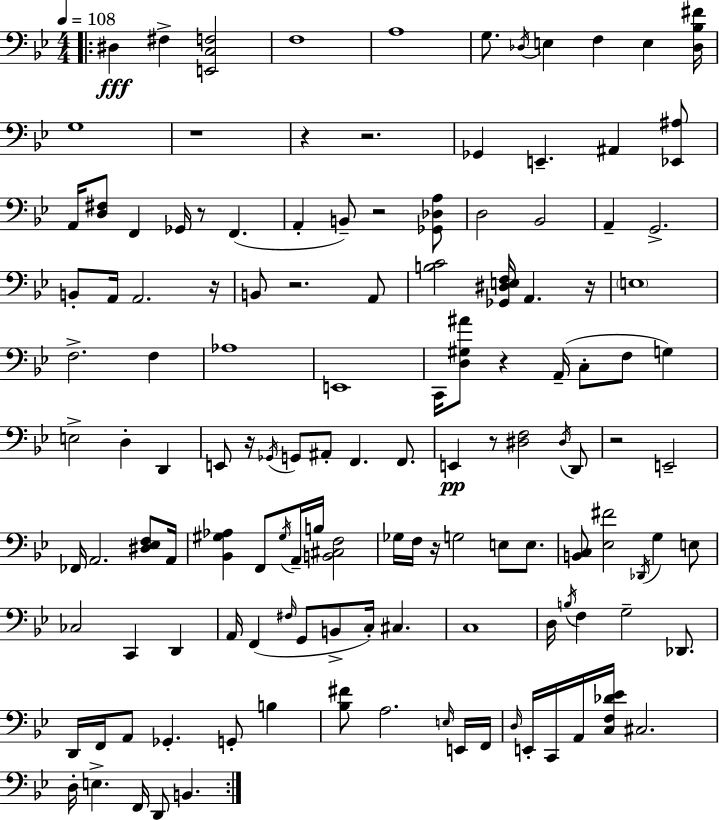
{
  \clef bass
  \numericTimeSignature
  \time 4/4
  \key g \minor
  \tempo 4 = 108
  \repeat volta 2 { \bar ".|:" dis4\fff fis4-> <e, c f>2 | f1 | a1 | g8. \acciaccatura { des16 } e4 f4 e4 <des bes fis'>16 | \break g1 | r1 | r4 r2. | ges,4 e,4.-- ais,4 <ees, ais>8 | \break a,16 <d fis>8 f,4 ges,16 r8 f,4.( | a,4-. b,8--) r2 <ges, des a>8 | d2 bes,2 | a,4-- g,2.-> | \break b,8-. a,16 a,2. r16 | b,8 r2. a,8 | <b c'>2 <ges, dis e f>16 a,4. r16 | \parenthesize e1 | \break f2.-> f4 | aes1 | e,1 | c,16 <d gis ais'>8 r4 a,16--( c8-. f8 g4) | \break e2-> d4-. d,4 | e,8 r16 \acciaccatura { ges,16 } g,8 ais,8-. f,4. f,8. | e,4\pp r8 <dis f>2 \acciaccatura { dis16 } d,8 | r2 e,2-- | \break fes,16 a,2. <dis ees f>8 a,16 | <bes, gis aes>4 f,8 \acciaccatura { gis16 } a,16-- b16 <b, cis f>2 | ges16 f16 r16 g2 e8 e8. | <b, c>8 <ees fis'>2 \acciaccatura { des,16 } g4 e8 | \break ces2 c,4 d,4 | a,16 f,4( \grace { fis16 } g,8 b,8-> c16-.) cis4. | c1 | d16 \acciaccatura { b16 } f4 g2-- des,8. | \break d,16 f,16 a,8 ges,4.-. g,8-. b4 | <bes fis'>8 a2. \grace { e16 } e,16 f,16 | \grace { d16 } e,16-. c,16 a,16 <c f des' ees'>16 cis2. | d16-. e4.-> f,16 d,8 b,4. | \break }
}